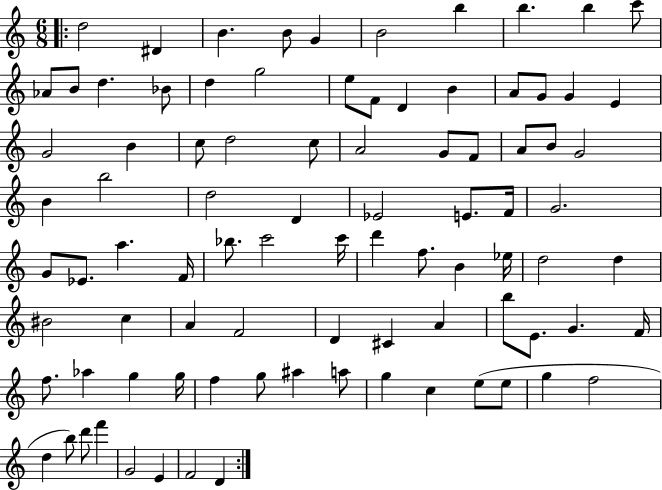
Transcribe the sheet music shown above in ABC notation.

X:1
T:
M:6/8
L:1/8
K:C
|: d4 ^D2 | B3 B G2 | B4 b2 | b3 b2 c' |
_A B d3 _B | d2 g4 | e F D2 B2 | A G G2 E2 |
G4 B2 | c d4 c | A4 G F | A B G4 |
B2 b4 | d4 D2 | _E4 =E3/2 F/2 | G6 |
G _E3/2 a3 F/2 | _b3/2 c'4 c'/2 | d'2 f3/2 B2 _e/2 | d4 d2 |
^B4 c2 | A2 F4 | D2 ^C2 A2 | b E3/2 G3 F/2 |
f3/2 _a2 g2 g/2 | f2 g ^a2 =a | g2 c2 (e e | g2 f4 |
d2 b) d' f'2 | G4 E2 | F4 D2 :|